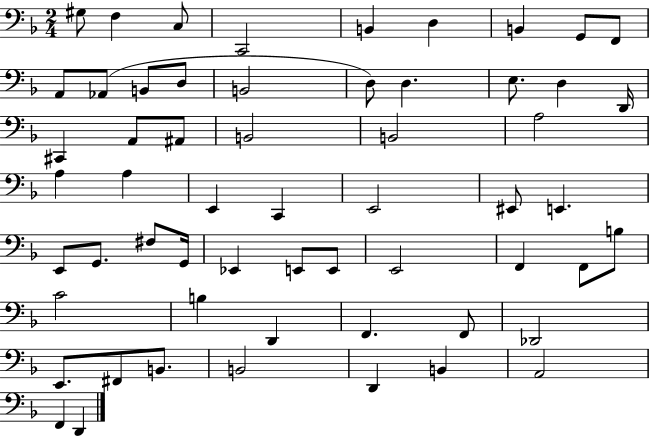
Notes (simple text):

G#3/e F3/q C3/e C2/h B2/q D3/q B2/q G2/e F2/e A2/e Ab2/e B2/e D3/e B2/h D3/e D3/q. E3/e. D3/q D2/s C#2/q A2/e A#2/e B2/h B2/h A3/h A3/q A3/q E2/q C2/q E2/h E#2/e E2/q. E2/e G2/e. F#3/e G2/s Eb2/q E2/e E2/e E2/h F2/q F2/e B3/e C4/h B3/q D2/q F2/q. F2/e Db2/h E2/e. F#2/e B2/e. B2/h D2/q B2/q A2/h F2/q D2/q